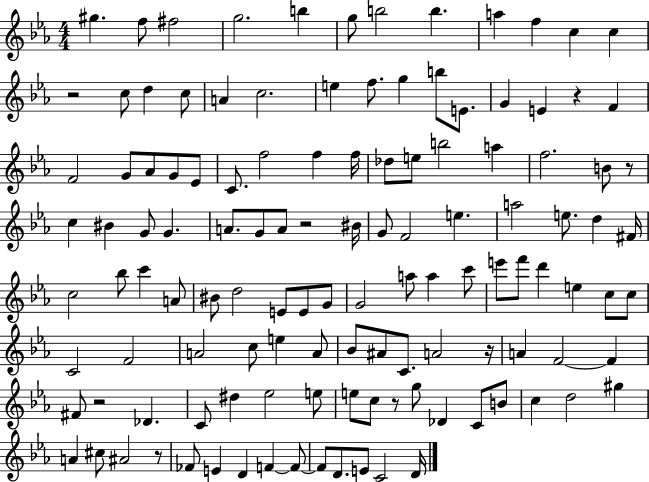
G#5/q. F5/e F#5/h G5/h. B5/q G5/e B5/h B5/q. A5/q F5/q C5/q C5/q R/h C5/e D5/q C5/e A4/q C5/h. E5/q F5/e. G5/q B5/e E4/e. G4/q E4/q R/q F4/q F4/h G4/e Ab4/e G4/e Eb4/e C4/e. F5/h F5/q F5/s Db5/e E5/e B5/h A5/q F5/h. B4/e R/e C5/q B#4/q G4/e G4/q. A4/e. G4/e A4/e R/h B#4/s G4/e F4/h E5/q. A5/h E5/e. D5/q F#4/s C5/h Bb5/e C6/q A4/e B#4/e D5/h E4/e E4/e G4/e G4/h A5/e A5/q C6/e E6/e F6/e D6/q E5/q C5/e C5/e C4/h F4/h A4/h C5/e E5/q A4/e Bb4/e A#4/e C4/e. A4/h R/s A4/q F4/h F4/q F#4/e R/h Db4/q. C4/e D#5/q Eb5/h E5/e E5/e C5/e R/e G5/e Db4/q C4/e B4/e C5/q D5/h G#5/q A4/q C#5/e A#4/h R/e Fb4/e E4/q D4/q F4/q F4/e F4/e D4/e. E4/e C4/h D4/s